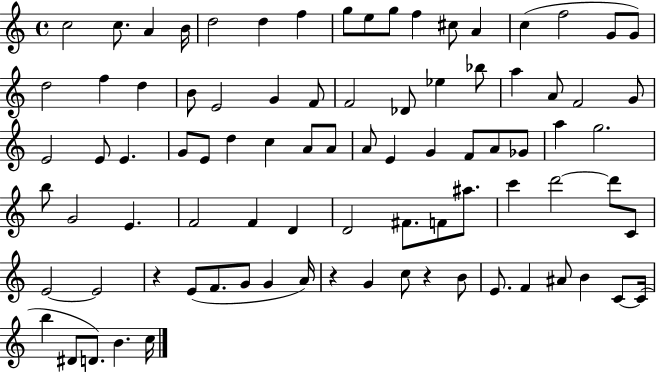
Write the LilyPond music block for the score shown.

{
  \clef treble
  \time 4/4
  \defaultTimeSignature
  \key c \major
  c''2 c''8. a'4 b'16 | d''2 d''4 f''4 | g''8 e''8 g''8 f''4 cis''8 a'4 | c''4( f''2 g'8 g'8) | \break d''2 f''4 d''4 | b'8 e'2 g'4 f'8 | f'2 des'8 ees''4 bes''8 | a''4 a'8 f'2 g'8 | \break e'2 e'8 e'4. | g'8 e'8 d''4 c''4 a'8 a'8 | a'8 e'4 g'4 f'8 a'8 ges'8 | a''4 g''2. | \break b''8 g'2 e'4. | f'2 f'4 d'4 | d'2 fis'8. f'8 ais''8. | c'''4 d'''2~ d'''8 c'8 | \break e'2~ e'2 | r4 e'8( f'8. g'8 g'4 a'16) | r4 g'4 c''8 r4 b'8 | e'8. f'4 ais'8 b'4 c'8~ c'16( | \break b''4 dis'8 d'8.) b'4. c''16 | \bar "|."
}